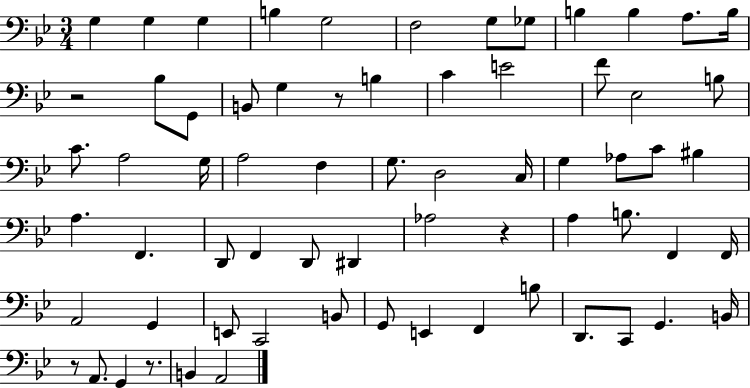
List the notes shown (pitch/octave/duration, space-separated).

G3/q G3/q G3/q B3/q G3/h F3/h G3/e Gb3/e B3/q B3/q A3/e. B3/s R/h Bb3/e G2/e B2/e G3/q R/e B3/q C4/q E4/h F4/e Eb3/h B3/e C4/e. A3/h G3/s A3/h F3/q G3/e. D3/h C3/s G3/q Ab3/e C4/e B#3/q A3/q. F2/q. D2/e F2/q D2/e D#2/q Ab3/h R/q A3/q B3/e. F2/q F2/s A2/h G2/q E2/e C2/h B2/e G2/e E2/q F2/q B3/e D2/e. C2/e G2/q. B2/s R/e A2/e. G2/q R/e. B2/q A2/h